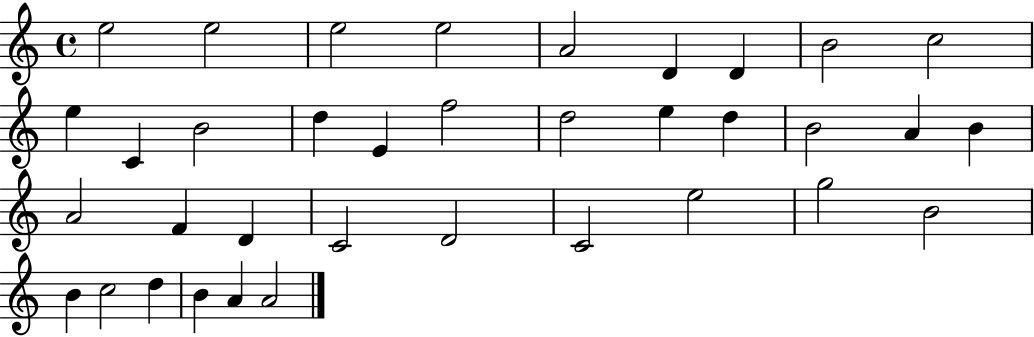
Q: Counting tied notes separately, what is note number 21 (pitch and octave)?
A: B4